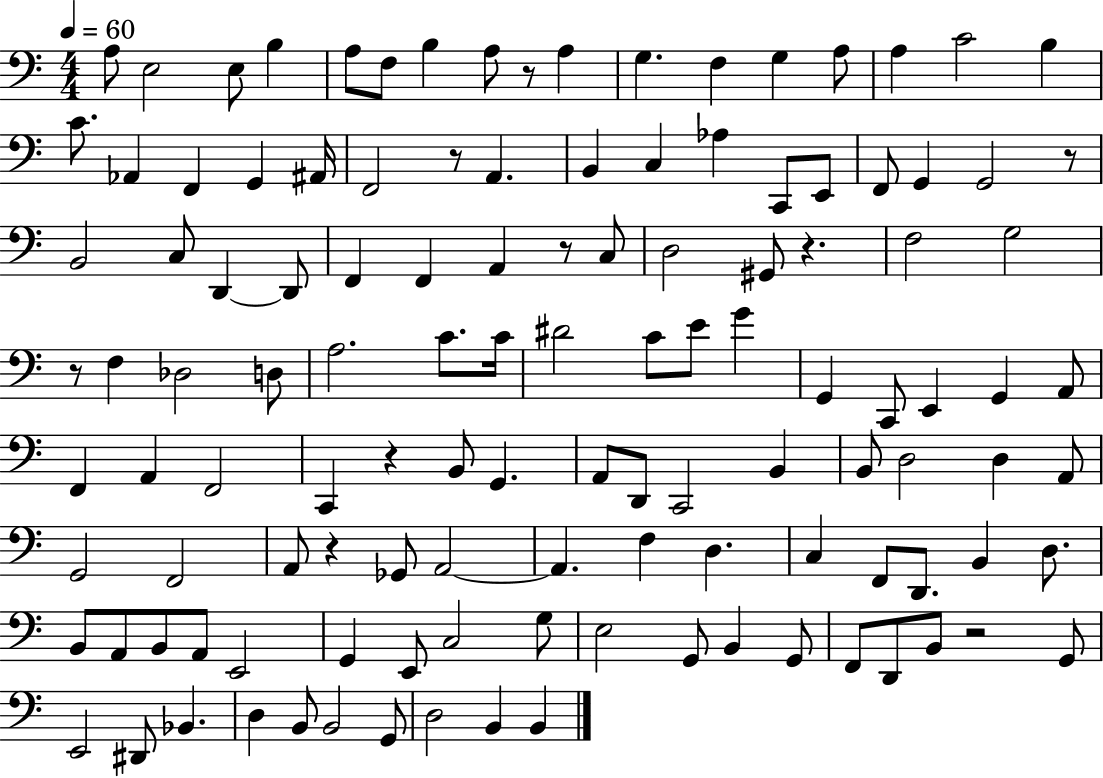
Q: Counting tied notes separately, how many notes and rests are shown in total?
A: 121